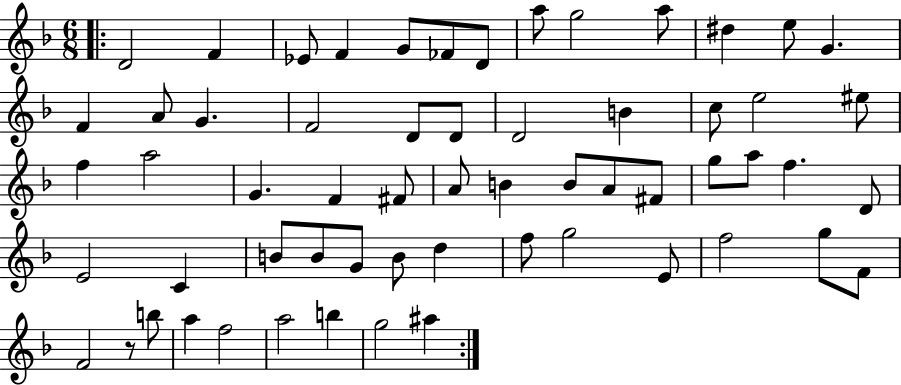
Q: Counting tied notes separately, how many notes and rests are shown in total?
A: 60